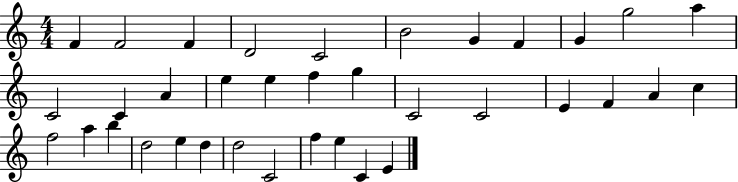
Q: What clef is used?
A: treble